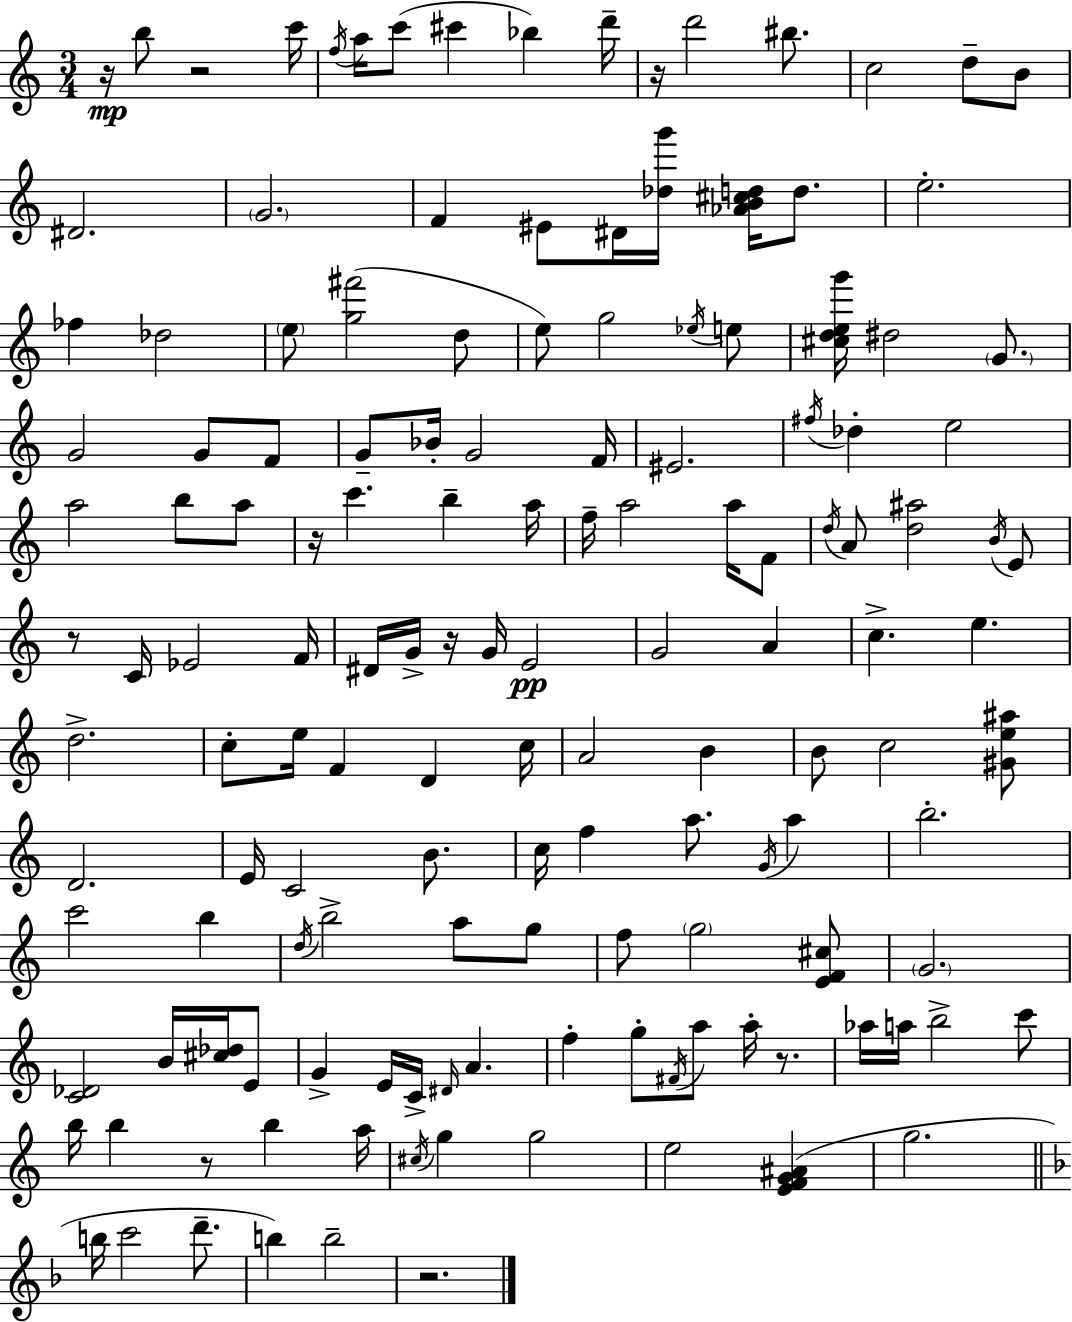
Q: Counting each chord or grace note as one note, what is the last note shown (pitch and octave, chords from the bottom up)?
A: B5